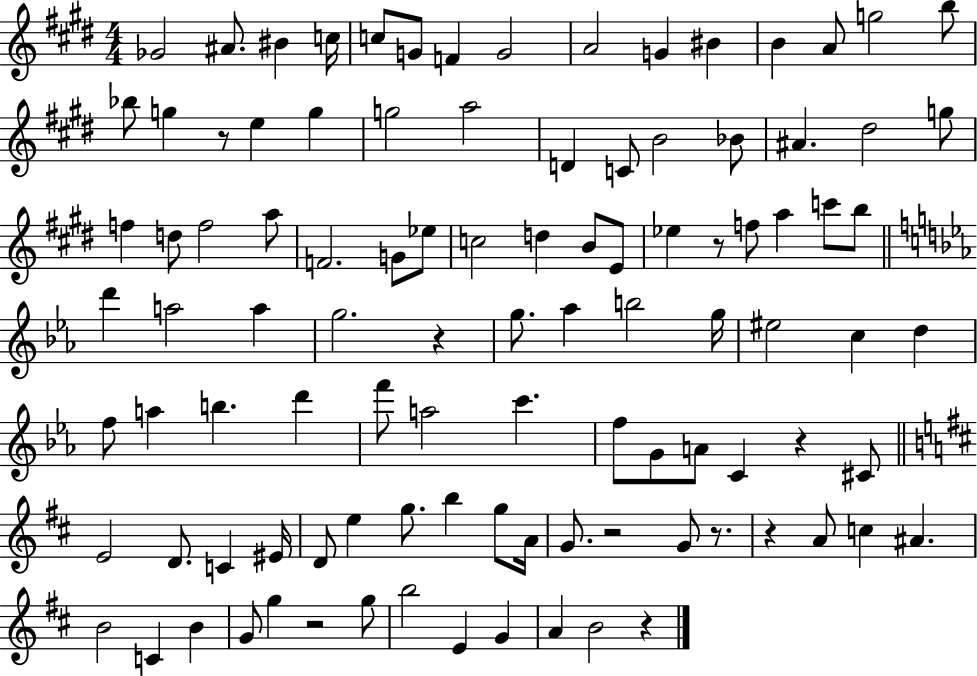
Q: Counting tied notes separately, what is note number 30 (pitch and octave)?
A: D5